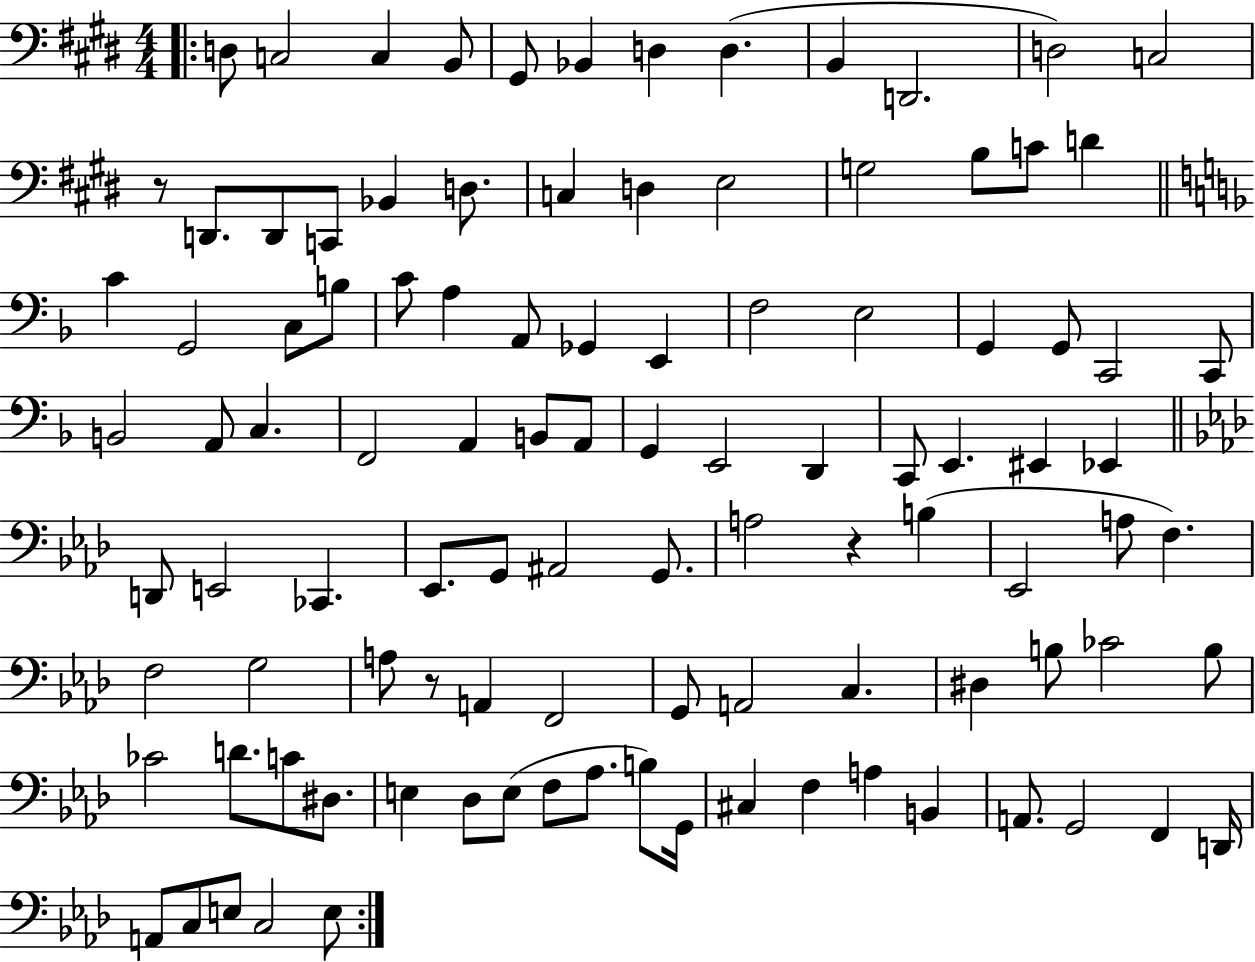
D3/e C3/h C3/q B2/e G#2/e Bb2/q D3/q D3/q. B2/q D2/h. D3/h C3/h R/e D2/e. D2/e C2/e Bb2/q D3/e. C3/q D3/q E3/h G3/h B3/e C4/e D4/q C4/q G2/h C3/e B3/e C4/e A3/q A2/e Gb2/q E2/q F3/h E3/h G2/q G2/e C2/h C2/e B2/h A2/e C3/q. F2/h A2/q B2/e A2/e G2/q E2/h D2/q C2/e E2/q. E#2/q Eb2/q D2/e E2/h Cb2/q. Eb2/e. G2/e A#2/h G2/e. A3/h R/q B3/q Eb2/h A3/e F3/q. F3/h G3/h A3/e R/e A2/q F2/h G2/e A2/h C3/q. D#3/q B3/e Cb4/h B3/e Cb4/h D4/e. C4/e D#3/e. E3/q Db3/e E3/e F3/e Ab3/e. B3/e G2/s C#3/q F3/q A3/q B2/q A2/e. G2/h F2/q D2/s A2/e C3/e E3/e C3/h E3/e